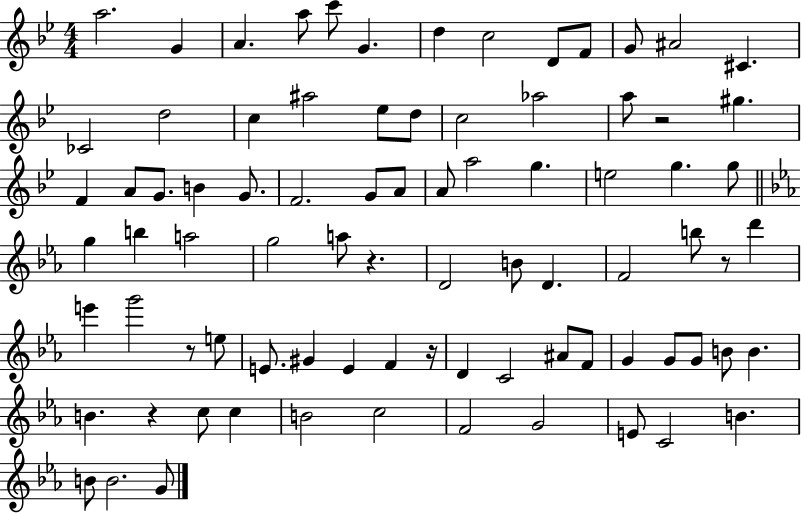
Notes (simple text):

A5/h. G4/q A4/q. A5/e C6/e G4/q. D5/q C5/h D4/e F4/e G4/e A#4/h C#4/q. Cb4/h D5/h C5/q A#5/h Eb5/e D5/e C5/h Ab5/h A5/e R/h G#5/q. F4/q A4/e G4/e. B4/q G4/e. F4/h. G4/e A4/e A4/e A5/h G5/q. E5/h G5/q. G5/e G5/q B5/q A5/h G5/h A5/e R/q. D4/h B4/e D4/q. F4/h B5/e R/e D6/q E6/q G6/h R/e E5/e E4/e. G#4/q E4/q F4/q R/s D4/q C4/h A#4/e F4/e G4/q G4/e G4/e B4/e B4/q. B4/q. R/q C5/e C5/q B4/h C5/h F4/h G4/h E4/e C4/h B4/q. B4/e B4/h. G4/e